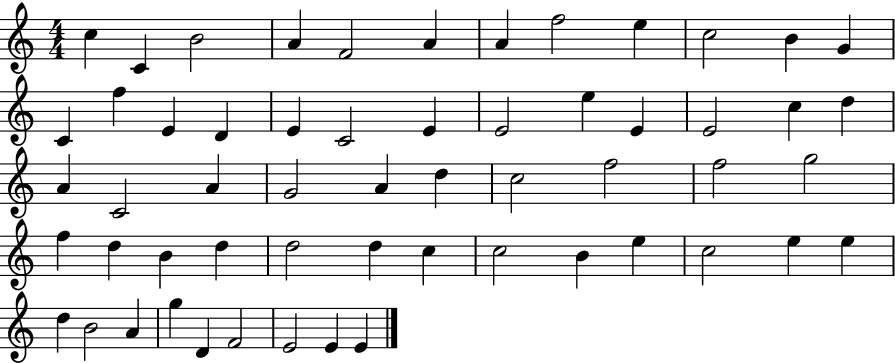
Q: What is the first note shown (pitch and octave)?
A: C5